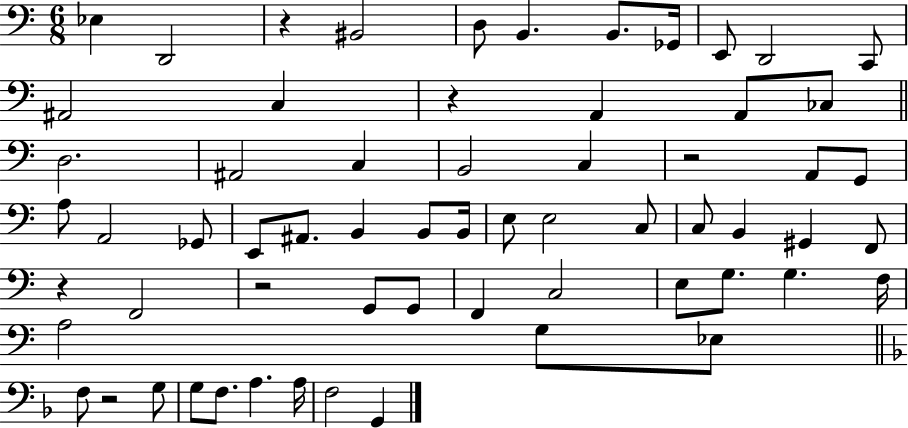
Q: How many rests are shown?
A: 6